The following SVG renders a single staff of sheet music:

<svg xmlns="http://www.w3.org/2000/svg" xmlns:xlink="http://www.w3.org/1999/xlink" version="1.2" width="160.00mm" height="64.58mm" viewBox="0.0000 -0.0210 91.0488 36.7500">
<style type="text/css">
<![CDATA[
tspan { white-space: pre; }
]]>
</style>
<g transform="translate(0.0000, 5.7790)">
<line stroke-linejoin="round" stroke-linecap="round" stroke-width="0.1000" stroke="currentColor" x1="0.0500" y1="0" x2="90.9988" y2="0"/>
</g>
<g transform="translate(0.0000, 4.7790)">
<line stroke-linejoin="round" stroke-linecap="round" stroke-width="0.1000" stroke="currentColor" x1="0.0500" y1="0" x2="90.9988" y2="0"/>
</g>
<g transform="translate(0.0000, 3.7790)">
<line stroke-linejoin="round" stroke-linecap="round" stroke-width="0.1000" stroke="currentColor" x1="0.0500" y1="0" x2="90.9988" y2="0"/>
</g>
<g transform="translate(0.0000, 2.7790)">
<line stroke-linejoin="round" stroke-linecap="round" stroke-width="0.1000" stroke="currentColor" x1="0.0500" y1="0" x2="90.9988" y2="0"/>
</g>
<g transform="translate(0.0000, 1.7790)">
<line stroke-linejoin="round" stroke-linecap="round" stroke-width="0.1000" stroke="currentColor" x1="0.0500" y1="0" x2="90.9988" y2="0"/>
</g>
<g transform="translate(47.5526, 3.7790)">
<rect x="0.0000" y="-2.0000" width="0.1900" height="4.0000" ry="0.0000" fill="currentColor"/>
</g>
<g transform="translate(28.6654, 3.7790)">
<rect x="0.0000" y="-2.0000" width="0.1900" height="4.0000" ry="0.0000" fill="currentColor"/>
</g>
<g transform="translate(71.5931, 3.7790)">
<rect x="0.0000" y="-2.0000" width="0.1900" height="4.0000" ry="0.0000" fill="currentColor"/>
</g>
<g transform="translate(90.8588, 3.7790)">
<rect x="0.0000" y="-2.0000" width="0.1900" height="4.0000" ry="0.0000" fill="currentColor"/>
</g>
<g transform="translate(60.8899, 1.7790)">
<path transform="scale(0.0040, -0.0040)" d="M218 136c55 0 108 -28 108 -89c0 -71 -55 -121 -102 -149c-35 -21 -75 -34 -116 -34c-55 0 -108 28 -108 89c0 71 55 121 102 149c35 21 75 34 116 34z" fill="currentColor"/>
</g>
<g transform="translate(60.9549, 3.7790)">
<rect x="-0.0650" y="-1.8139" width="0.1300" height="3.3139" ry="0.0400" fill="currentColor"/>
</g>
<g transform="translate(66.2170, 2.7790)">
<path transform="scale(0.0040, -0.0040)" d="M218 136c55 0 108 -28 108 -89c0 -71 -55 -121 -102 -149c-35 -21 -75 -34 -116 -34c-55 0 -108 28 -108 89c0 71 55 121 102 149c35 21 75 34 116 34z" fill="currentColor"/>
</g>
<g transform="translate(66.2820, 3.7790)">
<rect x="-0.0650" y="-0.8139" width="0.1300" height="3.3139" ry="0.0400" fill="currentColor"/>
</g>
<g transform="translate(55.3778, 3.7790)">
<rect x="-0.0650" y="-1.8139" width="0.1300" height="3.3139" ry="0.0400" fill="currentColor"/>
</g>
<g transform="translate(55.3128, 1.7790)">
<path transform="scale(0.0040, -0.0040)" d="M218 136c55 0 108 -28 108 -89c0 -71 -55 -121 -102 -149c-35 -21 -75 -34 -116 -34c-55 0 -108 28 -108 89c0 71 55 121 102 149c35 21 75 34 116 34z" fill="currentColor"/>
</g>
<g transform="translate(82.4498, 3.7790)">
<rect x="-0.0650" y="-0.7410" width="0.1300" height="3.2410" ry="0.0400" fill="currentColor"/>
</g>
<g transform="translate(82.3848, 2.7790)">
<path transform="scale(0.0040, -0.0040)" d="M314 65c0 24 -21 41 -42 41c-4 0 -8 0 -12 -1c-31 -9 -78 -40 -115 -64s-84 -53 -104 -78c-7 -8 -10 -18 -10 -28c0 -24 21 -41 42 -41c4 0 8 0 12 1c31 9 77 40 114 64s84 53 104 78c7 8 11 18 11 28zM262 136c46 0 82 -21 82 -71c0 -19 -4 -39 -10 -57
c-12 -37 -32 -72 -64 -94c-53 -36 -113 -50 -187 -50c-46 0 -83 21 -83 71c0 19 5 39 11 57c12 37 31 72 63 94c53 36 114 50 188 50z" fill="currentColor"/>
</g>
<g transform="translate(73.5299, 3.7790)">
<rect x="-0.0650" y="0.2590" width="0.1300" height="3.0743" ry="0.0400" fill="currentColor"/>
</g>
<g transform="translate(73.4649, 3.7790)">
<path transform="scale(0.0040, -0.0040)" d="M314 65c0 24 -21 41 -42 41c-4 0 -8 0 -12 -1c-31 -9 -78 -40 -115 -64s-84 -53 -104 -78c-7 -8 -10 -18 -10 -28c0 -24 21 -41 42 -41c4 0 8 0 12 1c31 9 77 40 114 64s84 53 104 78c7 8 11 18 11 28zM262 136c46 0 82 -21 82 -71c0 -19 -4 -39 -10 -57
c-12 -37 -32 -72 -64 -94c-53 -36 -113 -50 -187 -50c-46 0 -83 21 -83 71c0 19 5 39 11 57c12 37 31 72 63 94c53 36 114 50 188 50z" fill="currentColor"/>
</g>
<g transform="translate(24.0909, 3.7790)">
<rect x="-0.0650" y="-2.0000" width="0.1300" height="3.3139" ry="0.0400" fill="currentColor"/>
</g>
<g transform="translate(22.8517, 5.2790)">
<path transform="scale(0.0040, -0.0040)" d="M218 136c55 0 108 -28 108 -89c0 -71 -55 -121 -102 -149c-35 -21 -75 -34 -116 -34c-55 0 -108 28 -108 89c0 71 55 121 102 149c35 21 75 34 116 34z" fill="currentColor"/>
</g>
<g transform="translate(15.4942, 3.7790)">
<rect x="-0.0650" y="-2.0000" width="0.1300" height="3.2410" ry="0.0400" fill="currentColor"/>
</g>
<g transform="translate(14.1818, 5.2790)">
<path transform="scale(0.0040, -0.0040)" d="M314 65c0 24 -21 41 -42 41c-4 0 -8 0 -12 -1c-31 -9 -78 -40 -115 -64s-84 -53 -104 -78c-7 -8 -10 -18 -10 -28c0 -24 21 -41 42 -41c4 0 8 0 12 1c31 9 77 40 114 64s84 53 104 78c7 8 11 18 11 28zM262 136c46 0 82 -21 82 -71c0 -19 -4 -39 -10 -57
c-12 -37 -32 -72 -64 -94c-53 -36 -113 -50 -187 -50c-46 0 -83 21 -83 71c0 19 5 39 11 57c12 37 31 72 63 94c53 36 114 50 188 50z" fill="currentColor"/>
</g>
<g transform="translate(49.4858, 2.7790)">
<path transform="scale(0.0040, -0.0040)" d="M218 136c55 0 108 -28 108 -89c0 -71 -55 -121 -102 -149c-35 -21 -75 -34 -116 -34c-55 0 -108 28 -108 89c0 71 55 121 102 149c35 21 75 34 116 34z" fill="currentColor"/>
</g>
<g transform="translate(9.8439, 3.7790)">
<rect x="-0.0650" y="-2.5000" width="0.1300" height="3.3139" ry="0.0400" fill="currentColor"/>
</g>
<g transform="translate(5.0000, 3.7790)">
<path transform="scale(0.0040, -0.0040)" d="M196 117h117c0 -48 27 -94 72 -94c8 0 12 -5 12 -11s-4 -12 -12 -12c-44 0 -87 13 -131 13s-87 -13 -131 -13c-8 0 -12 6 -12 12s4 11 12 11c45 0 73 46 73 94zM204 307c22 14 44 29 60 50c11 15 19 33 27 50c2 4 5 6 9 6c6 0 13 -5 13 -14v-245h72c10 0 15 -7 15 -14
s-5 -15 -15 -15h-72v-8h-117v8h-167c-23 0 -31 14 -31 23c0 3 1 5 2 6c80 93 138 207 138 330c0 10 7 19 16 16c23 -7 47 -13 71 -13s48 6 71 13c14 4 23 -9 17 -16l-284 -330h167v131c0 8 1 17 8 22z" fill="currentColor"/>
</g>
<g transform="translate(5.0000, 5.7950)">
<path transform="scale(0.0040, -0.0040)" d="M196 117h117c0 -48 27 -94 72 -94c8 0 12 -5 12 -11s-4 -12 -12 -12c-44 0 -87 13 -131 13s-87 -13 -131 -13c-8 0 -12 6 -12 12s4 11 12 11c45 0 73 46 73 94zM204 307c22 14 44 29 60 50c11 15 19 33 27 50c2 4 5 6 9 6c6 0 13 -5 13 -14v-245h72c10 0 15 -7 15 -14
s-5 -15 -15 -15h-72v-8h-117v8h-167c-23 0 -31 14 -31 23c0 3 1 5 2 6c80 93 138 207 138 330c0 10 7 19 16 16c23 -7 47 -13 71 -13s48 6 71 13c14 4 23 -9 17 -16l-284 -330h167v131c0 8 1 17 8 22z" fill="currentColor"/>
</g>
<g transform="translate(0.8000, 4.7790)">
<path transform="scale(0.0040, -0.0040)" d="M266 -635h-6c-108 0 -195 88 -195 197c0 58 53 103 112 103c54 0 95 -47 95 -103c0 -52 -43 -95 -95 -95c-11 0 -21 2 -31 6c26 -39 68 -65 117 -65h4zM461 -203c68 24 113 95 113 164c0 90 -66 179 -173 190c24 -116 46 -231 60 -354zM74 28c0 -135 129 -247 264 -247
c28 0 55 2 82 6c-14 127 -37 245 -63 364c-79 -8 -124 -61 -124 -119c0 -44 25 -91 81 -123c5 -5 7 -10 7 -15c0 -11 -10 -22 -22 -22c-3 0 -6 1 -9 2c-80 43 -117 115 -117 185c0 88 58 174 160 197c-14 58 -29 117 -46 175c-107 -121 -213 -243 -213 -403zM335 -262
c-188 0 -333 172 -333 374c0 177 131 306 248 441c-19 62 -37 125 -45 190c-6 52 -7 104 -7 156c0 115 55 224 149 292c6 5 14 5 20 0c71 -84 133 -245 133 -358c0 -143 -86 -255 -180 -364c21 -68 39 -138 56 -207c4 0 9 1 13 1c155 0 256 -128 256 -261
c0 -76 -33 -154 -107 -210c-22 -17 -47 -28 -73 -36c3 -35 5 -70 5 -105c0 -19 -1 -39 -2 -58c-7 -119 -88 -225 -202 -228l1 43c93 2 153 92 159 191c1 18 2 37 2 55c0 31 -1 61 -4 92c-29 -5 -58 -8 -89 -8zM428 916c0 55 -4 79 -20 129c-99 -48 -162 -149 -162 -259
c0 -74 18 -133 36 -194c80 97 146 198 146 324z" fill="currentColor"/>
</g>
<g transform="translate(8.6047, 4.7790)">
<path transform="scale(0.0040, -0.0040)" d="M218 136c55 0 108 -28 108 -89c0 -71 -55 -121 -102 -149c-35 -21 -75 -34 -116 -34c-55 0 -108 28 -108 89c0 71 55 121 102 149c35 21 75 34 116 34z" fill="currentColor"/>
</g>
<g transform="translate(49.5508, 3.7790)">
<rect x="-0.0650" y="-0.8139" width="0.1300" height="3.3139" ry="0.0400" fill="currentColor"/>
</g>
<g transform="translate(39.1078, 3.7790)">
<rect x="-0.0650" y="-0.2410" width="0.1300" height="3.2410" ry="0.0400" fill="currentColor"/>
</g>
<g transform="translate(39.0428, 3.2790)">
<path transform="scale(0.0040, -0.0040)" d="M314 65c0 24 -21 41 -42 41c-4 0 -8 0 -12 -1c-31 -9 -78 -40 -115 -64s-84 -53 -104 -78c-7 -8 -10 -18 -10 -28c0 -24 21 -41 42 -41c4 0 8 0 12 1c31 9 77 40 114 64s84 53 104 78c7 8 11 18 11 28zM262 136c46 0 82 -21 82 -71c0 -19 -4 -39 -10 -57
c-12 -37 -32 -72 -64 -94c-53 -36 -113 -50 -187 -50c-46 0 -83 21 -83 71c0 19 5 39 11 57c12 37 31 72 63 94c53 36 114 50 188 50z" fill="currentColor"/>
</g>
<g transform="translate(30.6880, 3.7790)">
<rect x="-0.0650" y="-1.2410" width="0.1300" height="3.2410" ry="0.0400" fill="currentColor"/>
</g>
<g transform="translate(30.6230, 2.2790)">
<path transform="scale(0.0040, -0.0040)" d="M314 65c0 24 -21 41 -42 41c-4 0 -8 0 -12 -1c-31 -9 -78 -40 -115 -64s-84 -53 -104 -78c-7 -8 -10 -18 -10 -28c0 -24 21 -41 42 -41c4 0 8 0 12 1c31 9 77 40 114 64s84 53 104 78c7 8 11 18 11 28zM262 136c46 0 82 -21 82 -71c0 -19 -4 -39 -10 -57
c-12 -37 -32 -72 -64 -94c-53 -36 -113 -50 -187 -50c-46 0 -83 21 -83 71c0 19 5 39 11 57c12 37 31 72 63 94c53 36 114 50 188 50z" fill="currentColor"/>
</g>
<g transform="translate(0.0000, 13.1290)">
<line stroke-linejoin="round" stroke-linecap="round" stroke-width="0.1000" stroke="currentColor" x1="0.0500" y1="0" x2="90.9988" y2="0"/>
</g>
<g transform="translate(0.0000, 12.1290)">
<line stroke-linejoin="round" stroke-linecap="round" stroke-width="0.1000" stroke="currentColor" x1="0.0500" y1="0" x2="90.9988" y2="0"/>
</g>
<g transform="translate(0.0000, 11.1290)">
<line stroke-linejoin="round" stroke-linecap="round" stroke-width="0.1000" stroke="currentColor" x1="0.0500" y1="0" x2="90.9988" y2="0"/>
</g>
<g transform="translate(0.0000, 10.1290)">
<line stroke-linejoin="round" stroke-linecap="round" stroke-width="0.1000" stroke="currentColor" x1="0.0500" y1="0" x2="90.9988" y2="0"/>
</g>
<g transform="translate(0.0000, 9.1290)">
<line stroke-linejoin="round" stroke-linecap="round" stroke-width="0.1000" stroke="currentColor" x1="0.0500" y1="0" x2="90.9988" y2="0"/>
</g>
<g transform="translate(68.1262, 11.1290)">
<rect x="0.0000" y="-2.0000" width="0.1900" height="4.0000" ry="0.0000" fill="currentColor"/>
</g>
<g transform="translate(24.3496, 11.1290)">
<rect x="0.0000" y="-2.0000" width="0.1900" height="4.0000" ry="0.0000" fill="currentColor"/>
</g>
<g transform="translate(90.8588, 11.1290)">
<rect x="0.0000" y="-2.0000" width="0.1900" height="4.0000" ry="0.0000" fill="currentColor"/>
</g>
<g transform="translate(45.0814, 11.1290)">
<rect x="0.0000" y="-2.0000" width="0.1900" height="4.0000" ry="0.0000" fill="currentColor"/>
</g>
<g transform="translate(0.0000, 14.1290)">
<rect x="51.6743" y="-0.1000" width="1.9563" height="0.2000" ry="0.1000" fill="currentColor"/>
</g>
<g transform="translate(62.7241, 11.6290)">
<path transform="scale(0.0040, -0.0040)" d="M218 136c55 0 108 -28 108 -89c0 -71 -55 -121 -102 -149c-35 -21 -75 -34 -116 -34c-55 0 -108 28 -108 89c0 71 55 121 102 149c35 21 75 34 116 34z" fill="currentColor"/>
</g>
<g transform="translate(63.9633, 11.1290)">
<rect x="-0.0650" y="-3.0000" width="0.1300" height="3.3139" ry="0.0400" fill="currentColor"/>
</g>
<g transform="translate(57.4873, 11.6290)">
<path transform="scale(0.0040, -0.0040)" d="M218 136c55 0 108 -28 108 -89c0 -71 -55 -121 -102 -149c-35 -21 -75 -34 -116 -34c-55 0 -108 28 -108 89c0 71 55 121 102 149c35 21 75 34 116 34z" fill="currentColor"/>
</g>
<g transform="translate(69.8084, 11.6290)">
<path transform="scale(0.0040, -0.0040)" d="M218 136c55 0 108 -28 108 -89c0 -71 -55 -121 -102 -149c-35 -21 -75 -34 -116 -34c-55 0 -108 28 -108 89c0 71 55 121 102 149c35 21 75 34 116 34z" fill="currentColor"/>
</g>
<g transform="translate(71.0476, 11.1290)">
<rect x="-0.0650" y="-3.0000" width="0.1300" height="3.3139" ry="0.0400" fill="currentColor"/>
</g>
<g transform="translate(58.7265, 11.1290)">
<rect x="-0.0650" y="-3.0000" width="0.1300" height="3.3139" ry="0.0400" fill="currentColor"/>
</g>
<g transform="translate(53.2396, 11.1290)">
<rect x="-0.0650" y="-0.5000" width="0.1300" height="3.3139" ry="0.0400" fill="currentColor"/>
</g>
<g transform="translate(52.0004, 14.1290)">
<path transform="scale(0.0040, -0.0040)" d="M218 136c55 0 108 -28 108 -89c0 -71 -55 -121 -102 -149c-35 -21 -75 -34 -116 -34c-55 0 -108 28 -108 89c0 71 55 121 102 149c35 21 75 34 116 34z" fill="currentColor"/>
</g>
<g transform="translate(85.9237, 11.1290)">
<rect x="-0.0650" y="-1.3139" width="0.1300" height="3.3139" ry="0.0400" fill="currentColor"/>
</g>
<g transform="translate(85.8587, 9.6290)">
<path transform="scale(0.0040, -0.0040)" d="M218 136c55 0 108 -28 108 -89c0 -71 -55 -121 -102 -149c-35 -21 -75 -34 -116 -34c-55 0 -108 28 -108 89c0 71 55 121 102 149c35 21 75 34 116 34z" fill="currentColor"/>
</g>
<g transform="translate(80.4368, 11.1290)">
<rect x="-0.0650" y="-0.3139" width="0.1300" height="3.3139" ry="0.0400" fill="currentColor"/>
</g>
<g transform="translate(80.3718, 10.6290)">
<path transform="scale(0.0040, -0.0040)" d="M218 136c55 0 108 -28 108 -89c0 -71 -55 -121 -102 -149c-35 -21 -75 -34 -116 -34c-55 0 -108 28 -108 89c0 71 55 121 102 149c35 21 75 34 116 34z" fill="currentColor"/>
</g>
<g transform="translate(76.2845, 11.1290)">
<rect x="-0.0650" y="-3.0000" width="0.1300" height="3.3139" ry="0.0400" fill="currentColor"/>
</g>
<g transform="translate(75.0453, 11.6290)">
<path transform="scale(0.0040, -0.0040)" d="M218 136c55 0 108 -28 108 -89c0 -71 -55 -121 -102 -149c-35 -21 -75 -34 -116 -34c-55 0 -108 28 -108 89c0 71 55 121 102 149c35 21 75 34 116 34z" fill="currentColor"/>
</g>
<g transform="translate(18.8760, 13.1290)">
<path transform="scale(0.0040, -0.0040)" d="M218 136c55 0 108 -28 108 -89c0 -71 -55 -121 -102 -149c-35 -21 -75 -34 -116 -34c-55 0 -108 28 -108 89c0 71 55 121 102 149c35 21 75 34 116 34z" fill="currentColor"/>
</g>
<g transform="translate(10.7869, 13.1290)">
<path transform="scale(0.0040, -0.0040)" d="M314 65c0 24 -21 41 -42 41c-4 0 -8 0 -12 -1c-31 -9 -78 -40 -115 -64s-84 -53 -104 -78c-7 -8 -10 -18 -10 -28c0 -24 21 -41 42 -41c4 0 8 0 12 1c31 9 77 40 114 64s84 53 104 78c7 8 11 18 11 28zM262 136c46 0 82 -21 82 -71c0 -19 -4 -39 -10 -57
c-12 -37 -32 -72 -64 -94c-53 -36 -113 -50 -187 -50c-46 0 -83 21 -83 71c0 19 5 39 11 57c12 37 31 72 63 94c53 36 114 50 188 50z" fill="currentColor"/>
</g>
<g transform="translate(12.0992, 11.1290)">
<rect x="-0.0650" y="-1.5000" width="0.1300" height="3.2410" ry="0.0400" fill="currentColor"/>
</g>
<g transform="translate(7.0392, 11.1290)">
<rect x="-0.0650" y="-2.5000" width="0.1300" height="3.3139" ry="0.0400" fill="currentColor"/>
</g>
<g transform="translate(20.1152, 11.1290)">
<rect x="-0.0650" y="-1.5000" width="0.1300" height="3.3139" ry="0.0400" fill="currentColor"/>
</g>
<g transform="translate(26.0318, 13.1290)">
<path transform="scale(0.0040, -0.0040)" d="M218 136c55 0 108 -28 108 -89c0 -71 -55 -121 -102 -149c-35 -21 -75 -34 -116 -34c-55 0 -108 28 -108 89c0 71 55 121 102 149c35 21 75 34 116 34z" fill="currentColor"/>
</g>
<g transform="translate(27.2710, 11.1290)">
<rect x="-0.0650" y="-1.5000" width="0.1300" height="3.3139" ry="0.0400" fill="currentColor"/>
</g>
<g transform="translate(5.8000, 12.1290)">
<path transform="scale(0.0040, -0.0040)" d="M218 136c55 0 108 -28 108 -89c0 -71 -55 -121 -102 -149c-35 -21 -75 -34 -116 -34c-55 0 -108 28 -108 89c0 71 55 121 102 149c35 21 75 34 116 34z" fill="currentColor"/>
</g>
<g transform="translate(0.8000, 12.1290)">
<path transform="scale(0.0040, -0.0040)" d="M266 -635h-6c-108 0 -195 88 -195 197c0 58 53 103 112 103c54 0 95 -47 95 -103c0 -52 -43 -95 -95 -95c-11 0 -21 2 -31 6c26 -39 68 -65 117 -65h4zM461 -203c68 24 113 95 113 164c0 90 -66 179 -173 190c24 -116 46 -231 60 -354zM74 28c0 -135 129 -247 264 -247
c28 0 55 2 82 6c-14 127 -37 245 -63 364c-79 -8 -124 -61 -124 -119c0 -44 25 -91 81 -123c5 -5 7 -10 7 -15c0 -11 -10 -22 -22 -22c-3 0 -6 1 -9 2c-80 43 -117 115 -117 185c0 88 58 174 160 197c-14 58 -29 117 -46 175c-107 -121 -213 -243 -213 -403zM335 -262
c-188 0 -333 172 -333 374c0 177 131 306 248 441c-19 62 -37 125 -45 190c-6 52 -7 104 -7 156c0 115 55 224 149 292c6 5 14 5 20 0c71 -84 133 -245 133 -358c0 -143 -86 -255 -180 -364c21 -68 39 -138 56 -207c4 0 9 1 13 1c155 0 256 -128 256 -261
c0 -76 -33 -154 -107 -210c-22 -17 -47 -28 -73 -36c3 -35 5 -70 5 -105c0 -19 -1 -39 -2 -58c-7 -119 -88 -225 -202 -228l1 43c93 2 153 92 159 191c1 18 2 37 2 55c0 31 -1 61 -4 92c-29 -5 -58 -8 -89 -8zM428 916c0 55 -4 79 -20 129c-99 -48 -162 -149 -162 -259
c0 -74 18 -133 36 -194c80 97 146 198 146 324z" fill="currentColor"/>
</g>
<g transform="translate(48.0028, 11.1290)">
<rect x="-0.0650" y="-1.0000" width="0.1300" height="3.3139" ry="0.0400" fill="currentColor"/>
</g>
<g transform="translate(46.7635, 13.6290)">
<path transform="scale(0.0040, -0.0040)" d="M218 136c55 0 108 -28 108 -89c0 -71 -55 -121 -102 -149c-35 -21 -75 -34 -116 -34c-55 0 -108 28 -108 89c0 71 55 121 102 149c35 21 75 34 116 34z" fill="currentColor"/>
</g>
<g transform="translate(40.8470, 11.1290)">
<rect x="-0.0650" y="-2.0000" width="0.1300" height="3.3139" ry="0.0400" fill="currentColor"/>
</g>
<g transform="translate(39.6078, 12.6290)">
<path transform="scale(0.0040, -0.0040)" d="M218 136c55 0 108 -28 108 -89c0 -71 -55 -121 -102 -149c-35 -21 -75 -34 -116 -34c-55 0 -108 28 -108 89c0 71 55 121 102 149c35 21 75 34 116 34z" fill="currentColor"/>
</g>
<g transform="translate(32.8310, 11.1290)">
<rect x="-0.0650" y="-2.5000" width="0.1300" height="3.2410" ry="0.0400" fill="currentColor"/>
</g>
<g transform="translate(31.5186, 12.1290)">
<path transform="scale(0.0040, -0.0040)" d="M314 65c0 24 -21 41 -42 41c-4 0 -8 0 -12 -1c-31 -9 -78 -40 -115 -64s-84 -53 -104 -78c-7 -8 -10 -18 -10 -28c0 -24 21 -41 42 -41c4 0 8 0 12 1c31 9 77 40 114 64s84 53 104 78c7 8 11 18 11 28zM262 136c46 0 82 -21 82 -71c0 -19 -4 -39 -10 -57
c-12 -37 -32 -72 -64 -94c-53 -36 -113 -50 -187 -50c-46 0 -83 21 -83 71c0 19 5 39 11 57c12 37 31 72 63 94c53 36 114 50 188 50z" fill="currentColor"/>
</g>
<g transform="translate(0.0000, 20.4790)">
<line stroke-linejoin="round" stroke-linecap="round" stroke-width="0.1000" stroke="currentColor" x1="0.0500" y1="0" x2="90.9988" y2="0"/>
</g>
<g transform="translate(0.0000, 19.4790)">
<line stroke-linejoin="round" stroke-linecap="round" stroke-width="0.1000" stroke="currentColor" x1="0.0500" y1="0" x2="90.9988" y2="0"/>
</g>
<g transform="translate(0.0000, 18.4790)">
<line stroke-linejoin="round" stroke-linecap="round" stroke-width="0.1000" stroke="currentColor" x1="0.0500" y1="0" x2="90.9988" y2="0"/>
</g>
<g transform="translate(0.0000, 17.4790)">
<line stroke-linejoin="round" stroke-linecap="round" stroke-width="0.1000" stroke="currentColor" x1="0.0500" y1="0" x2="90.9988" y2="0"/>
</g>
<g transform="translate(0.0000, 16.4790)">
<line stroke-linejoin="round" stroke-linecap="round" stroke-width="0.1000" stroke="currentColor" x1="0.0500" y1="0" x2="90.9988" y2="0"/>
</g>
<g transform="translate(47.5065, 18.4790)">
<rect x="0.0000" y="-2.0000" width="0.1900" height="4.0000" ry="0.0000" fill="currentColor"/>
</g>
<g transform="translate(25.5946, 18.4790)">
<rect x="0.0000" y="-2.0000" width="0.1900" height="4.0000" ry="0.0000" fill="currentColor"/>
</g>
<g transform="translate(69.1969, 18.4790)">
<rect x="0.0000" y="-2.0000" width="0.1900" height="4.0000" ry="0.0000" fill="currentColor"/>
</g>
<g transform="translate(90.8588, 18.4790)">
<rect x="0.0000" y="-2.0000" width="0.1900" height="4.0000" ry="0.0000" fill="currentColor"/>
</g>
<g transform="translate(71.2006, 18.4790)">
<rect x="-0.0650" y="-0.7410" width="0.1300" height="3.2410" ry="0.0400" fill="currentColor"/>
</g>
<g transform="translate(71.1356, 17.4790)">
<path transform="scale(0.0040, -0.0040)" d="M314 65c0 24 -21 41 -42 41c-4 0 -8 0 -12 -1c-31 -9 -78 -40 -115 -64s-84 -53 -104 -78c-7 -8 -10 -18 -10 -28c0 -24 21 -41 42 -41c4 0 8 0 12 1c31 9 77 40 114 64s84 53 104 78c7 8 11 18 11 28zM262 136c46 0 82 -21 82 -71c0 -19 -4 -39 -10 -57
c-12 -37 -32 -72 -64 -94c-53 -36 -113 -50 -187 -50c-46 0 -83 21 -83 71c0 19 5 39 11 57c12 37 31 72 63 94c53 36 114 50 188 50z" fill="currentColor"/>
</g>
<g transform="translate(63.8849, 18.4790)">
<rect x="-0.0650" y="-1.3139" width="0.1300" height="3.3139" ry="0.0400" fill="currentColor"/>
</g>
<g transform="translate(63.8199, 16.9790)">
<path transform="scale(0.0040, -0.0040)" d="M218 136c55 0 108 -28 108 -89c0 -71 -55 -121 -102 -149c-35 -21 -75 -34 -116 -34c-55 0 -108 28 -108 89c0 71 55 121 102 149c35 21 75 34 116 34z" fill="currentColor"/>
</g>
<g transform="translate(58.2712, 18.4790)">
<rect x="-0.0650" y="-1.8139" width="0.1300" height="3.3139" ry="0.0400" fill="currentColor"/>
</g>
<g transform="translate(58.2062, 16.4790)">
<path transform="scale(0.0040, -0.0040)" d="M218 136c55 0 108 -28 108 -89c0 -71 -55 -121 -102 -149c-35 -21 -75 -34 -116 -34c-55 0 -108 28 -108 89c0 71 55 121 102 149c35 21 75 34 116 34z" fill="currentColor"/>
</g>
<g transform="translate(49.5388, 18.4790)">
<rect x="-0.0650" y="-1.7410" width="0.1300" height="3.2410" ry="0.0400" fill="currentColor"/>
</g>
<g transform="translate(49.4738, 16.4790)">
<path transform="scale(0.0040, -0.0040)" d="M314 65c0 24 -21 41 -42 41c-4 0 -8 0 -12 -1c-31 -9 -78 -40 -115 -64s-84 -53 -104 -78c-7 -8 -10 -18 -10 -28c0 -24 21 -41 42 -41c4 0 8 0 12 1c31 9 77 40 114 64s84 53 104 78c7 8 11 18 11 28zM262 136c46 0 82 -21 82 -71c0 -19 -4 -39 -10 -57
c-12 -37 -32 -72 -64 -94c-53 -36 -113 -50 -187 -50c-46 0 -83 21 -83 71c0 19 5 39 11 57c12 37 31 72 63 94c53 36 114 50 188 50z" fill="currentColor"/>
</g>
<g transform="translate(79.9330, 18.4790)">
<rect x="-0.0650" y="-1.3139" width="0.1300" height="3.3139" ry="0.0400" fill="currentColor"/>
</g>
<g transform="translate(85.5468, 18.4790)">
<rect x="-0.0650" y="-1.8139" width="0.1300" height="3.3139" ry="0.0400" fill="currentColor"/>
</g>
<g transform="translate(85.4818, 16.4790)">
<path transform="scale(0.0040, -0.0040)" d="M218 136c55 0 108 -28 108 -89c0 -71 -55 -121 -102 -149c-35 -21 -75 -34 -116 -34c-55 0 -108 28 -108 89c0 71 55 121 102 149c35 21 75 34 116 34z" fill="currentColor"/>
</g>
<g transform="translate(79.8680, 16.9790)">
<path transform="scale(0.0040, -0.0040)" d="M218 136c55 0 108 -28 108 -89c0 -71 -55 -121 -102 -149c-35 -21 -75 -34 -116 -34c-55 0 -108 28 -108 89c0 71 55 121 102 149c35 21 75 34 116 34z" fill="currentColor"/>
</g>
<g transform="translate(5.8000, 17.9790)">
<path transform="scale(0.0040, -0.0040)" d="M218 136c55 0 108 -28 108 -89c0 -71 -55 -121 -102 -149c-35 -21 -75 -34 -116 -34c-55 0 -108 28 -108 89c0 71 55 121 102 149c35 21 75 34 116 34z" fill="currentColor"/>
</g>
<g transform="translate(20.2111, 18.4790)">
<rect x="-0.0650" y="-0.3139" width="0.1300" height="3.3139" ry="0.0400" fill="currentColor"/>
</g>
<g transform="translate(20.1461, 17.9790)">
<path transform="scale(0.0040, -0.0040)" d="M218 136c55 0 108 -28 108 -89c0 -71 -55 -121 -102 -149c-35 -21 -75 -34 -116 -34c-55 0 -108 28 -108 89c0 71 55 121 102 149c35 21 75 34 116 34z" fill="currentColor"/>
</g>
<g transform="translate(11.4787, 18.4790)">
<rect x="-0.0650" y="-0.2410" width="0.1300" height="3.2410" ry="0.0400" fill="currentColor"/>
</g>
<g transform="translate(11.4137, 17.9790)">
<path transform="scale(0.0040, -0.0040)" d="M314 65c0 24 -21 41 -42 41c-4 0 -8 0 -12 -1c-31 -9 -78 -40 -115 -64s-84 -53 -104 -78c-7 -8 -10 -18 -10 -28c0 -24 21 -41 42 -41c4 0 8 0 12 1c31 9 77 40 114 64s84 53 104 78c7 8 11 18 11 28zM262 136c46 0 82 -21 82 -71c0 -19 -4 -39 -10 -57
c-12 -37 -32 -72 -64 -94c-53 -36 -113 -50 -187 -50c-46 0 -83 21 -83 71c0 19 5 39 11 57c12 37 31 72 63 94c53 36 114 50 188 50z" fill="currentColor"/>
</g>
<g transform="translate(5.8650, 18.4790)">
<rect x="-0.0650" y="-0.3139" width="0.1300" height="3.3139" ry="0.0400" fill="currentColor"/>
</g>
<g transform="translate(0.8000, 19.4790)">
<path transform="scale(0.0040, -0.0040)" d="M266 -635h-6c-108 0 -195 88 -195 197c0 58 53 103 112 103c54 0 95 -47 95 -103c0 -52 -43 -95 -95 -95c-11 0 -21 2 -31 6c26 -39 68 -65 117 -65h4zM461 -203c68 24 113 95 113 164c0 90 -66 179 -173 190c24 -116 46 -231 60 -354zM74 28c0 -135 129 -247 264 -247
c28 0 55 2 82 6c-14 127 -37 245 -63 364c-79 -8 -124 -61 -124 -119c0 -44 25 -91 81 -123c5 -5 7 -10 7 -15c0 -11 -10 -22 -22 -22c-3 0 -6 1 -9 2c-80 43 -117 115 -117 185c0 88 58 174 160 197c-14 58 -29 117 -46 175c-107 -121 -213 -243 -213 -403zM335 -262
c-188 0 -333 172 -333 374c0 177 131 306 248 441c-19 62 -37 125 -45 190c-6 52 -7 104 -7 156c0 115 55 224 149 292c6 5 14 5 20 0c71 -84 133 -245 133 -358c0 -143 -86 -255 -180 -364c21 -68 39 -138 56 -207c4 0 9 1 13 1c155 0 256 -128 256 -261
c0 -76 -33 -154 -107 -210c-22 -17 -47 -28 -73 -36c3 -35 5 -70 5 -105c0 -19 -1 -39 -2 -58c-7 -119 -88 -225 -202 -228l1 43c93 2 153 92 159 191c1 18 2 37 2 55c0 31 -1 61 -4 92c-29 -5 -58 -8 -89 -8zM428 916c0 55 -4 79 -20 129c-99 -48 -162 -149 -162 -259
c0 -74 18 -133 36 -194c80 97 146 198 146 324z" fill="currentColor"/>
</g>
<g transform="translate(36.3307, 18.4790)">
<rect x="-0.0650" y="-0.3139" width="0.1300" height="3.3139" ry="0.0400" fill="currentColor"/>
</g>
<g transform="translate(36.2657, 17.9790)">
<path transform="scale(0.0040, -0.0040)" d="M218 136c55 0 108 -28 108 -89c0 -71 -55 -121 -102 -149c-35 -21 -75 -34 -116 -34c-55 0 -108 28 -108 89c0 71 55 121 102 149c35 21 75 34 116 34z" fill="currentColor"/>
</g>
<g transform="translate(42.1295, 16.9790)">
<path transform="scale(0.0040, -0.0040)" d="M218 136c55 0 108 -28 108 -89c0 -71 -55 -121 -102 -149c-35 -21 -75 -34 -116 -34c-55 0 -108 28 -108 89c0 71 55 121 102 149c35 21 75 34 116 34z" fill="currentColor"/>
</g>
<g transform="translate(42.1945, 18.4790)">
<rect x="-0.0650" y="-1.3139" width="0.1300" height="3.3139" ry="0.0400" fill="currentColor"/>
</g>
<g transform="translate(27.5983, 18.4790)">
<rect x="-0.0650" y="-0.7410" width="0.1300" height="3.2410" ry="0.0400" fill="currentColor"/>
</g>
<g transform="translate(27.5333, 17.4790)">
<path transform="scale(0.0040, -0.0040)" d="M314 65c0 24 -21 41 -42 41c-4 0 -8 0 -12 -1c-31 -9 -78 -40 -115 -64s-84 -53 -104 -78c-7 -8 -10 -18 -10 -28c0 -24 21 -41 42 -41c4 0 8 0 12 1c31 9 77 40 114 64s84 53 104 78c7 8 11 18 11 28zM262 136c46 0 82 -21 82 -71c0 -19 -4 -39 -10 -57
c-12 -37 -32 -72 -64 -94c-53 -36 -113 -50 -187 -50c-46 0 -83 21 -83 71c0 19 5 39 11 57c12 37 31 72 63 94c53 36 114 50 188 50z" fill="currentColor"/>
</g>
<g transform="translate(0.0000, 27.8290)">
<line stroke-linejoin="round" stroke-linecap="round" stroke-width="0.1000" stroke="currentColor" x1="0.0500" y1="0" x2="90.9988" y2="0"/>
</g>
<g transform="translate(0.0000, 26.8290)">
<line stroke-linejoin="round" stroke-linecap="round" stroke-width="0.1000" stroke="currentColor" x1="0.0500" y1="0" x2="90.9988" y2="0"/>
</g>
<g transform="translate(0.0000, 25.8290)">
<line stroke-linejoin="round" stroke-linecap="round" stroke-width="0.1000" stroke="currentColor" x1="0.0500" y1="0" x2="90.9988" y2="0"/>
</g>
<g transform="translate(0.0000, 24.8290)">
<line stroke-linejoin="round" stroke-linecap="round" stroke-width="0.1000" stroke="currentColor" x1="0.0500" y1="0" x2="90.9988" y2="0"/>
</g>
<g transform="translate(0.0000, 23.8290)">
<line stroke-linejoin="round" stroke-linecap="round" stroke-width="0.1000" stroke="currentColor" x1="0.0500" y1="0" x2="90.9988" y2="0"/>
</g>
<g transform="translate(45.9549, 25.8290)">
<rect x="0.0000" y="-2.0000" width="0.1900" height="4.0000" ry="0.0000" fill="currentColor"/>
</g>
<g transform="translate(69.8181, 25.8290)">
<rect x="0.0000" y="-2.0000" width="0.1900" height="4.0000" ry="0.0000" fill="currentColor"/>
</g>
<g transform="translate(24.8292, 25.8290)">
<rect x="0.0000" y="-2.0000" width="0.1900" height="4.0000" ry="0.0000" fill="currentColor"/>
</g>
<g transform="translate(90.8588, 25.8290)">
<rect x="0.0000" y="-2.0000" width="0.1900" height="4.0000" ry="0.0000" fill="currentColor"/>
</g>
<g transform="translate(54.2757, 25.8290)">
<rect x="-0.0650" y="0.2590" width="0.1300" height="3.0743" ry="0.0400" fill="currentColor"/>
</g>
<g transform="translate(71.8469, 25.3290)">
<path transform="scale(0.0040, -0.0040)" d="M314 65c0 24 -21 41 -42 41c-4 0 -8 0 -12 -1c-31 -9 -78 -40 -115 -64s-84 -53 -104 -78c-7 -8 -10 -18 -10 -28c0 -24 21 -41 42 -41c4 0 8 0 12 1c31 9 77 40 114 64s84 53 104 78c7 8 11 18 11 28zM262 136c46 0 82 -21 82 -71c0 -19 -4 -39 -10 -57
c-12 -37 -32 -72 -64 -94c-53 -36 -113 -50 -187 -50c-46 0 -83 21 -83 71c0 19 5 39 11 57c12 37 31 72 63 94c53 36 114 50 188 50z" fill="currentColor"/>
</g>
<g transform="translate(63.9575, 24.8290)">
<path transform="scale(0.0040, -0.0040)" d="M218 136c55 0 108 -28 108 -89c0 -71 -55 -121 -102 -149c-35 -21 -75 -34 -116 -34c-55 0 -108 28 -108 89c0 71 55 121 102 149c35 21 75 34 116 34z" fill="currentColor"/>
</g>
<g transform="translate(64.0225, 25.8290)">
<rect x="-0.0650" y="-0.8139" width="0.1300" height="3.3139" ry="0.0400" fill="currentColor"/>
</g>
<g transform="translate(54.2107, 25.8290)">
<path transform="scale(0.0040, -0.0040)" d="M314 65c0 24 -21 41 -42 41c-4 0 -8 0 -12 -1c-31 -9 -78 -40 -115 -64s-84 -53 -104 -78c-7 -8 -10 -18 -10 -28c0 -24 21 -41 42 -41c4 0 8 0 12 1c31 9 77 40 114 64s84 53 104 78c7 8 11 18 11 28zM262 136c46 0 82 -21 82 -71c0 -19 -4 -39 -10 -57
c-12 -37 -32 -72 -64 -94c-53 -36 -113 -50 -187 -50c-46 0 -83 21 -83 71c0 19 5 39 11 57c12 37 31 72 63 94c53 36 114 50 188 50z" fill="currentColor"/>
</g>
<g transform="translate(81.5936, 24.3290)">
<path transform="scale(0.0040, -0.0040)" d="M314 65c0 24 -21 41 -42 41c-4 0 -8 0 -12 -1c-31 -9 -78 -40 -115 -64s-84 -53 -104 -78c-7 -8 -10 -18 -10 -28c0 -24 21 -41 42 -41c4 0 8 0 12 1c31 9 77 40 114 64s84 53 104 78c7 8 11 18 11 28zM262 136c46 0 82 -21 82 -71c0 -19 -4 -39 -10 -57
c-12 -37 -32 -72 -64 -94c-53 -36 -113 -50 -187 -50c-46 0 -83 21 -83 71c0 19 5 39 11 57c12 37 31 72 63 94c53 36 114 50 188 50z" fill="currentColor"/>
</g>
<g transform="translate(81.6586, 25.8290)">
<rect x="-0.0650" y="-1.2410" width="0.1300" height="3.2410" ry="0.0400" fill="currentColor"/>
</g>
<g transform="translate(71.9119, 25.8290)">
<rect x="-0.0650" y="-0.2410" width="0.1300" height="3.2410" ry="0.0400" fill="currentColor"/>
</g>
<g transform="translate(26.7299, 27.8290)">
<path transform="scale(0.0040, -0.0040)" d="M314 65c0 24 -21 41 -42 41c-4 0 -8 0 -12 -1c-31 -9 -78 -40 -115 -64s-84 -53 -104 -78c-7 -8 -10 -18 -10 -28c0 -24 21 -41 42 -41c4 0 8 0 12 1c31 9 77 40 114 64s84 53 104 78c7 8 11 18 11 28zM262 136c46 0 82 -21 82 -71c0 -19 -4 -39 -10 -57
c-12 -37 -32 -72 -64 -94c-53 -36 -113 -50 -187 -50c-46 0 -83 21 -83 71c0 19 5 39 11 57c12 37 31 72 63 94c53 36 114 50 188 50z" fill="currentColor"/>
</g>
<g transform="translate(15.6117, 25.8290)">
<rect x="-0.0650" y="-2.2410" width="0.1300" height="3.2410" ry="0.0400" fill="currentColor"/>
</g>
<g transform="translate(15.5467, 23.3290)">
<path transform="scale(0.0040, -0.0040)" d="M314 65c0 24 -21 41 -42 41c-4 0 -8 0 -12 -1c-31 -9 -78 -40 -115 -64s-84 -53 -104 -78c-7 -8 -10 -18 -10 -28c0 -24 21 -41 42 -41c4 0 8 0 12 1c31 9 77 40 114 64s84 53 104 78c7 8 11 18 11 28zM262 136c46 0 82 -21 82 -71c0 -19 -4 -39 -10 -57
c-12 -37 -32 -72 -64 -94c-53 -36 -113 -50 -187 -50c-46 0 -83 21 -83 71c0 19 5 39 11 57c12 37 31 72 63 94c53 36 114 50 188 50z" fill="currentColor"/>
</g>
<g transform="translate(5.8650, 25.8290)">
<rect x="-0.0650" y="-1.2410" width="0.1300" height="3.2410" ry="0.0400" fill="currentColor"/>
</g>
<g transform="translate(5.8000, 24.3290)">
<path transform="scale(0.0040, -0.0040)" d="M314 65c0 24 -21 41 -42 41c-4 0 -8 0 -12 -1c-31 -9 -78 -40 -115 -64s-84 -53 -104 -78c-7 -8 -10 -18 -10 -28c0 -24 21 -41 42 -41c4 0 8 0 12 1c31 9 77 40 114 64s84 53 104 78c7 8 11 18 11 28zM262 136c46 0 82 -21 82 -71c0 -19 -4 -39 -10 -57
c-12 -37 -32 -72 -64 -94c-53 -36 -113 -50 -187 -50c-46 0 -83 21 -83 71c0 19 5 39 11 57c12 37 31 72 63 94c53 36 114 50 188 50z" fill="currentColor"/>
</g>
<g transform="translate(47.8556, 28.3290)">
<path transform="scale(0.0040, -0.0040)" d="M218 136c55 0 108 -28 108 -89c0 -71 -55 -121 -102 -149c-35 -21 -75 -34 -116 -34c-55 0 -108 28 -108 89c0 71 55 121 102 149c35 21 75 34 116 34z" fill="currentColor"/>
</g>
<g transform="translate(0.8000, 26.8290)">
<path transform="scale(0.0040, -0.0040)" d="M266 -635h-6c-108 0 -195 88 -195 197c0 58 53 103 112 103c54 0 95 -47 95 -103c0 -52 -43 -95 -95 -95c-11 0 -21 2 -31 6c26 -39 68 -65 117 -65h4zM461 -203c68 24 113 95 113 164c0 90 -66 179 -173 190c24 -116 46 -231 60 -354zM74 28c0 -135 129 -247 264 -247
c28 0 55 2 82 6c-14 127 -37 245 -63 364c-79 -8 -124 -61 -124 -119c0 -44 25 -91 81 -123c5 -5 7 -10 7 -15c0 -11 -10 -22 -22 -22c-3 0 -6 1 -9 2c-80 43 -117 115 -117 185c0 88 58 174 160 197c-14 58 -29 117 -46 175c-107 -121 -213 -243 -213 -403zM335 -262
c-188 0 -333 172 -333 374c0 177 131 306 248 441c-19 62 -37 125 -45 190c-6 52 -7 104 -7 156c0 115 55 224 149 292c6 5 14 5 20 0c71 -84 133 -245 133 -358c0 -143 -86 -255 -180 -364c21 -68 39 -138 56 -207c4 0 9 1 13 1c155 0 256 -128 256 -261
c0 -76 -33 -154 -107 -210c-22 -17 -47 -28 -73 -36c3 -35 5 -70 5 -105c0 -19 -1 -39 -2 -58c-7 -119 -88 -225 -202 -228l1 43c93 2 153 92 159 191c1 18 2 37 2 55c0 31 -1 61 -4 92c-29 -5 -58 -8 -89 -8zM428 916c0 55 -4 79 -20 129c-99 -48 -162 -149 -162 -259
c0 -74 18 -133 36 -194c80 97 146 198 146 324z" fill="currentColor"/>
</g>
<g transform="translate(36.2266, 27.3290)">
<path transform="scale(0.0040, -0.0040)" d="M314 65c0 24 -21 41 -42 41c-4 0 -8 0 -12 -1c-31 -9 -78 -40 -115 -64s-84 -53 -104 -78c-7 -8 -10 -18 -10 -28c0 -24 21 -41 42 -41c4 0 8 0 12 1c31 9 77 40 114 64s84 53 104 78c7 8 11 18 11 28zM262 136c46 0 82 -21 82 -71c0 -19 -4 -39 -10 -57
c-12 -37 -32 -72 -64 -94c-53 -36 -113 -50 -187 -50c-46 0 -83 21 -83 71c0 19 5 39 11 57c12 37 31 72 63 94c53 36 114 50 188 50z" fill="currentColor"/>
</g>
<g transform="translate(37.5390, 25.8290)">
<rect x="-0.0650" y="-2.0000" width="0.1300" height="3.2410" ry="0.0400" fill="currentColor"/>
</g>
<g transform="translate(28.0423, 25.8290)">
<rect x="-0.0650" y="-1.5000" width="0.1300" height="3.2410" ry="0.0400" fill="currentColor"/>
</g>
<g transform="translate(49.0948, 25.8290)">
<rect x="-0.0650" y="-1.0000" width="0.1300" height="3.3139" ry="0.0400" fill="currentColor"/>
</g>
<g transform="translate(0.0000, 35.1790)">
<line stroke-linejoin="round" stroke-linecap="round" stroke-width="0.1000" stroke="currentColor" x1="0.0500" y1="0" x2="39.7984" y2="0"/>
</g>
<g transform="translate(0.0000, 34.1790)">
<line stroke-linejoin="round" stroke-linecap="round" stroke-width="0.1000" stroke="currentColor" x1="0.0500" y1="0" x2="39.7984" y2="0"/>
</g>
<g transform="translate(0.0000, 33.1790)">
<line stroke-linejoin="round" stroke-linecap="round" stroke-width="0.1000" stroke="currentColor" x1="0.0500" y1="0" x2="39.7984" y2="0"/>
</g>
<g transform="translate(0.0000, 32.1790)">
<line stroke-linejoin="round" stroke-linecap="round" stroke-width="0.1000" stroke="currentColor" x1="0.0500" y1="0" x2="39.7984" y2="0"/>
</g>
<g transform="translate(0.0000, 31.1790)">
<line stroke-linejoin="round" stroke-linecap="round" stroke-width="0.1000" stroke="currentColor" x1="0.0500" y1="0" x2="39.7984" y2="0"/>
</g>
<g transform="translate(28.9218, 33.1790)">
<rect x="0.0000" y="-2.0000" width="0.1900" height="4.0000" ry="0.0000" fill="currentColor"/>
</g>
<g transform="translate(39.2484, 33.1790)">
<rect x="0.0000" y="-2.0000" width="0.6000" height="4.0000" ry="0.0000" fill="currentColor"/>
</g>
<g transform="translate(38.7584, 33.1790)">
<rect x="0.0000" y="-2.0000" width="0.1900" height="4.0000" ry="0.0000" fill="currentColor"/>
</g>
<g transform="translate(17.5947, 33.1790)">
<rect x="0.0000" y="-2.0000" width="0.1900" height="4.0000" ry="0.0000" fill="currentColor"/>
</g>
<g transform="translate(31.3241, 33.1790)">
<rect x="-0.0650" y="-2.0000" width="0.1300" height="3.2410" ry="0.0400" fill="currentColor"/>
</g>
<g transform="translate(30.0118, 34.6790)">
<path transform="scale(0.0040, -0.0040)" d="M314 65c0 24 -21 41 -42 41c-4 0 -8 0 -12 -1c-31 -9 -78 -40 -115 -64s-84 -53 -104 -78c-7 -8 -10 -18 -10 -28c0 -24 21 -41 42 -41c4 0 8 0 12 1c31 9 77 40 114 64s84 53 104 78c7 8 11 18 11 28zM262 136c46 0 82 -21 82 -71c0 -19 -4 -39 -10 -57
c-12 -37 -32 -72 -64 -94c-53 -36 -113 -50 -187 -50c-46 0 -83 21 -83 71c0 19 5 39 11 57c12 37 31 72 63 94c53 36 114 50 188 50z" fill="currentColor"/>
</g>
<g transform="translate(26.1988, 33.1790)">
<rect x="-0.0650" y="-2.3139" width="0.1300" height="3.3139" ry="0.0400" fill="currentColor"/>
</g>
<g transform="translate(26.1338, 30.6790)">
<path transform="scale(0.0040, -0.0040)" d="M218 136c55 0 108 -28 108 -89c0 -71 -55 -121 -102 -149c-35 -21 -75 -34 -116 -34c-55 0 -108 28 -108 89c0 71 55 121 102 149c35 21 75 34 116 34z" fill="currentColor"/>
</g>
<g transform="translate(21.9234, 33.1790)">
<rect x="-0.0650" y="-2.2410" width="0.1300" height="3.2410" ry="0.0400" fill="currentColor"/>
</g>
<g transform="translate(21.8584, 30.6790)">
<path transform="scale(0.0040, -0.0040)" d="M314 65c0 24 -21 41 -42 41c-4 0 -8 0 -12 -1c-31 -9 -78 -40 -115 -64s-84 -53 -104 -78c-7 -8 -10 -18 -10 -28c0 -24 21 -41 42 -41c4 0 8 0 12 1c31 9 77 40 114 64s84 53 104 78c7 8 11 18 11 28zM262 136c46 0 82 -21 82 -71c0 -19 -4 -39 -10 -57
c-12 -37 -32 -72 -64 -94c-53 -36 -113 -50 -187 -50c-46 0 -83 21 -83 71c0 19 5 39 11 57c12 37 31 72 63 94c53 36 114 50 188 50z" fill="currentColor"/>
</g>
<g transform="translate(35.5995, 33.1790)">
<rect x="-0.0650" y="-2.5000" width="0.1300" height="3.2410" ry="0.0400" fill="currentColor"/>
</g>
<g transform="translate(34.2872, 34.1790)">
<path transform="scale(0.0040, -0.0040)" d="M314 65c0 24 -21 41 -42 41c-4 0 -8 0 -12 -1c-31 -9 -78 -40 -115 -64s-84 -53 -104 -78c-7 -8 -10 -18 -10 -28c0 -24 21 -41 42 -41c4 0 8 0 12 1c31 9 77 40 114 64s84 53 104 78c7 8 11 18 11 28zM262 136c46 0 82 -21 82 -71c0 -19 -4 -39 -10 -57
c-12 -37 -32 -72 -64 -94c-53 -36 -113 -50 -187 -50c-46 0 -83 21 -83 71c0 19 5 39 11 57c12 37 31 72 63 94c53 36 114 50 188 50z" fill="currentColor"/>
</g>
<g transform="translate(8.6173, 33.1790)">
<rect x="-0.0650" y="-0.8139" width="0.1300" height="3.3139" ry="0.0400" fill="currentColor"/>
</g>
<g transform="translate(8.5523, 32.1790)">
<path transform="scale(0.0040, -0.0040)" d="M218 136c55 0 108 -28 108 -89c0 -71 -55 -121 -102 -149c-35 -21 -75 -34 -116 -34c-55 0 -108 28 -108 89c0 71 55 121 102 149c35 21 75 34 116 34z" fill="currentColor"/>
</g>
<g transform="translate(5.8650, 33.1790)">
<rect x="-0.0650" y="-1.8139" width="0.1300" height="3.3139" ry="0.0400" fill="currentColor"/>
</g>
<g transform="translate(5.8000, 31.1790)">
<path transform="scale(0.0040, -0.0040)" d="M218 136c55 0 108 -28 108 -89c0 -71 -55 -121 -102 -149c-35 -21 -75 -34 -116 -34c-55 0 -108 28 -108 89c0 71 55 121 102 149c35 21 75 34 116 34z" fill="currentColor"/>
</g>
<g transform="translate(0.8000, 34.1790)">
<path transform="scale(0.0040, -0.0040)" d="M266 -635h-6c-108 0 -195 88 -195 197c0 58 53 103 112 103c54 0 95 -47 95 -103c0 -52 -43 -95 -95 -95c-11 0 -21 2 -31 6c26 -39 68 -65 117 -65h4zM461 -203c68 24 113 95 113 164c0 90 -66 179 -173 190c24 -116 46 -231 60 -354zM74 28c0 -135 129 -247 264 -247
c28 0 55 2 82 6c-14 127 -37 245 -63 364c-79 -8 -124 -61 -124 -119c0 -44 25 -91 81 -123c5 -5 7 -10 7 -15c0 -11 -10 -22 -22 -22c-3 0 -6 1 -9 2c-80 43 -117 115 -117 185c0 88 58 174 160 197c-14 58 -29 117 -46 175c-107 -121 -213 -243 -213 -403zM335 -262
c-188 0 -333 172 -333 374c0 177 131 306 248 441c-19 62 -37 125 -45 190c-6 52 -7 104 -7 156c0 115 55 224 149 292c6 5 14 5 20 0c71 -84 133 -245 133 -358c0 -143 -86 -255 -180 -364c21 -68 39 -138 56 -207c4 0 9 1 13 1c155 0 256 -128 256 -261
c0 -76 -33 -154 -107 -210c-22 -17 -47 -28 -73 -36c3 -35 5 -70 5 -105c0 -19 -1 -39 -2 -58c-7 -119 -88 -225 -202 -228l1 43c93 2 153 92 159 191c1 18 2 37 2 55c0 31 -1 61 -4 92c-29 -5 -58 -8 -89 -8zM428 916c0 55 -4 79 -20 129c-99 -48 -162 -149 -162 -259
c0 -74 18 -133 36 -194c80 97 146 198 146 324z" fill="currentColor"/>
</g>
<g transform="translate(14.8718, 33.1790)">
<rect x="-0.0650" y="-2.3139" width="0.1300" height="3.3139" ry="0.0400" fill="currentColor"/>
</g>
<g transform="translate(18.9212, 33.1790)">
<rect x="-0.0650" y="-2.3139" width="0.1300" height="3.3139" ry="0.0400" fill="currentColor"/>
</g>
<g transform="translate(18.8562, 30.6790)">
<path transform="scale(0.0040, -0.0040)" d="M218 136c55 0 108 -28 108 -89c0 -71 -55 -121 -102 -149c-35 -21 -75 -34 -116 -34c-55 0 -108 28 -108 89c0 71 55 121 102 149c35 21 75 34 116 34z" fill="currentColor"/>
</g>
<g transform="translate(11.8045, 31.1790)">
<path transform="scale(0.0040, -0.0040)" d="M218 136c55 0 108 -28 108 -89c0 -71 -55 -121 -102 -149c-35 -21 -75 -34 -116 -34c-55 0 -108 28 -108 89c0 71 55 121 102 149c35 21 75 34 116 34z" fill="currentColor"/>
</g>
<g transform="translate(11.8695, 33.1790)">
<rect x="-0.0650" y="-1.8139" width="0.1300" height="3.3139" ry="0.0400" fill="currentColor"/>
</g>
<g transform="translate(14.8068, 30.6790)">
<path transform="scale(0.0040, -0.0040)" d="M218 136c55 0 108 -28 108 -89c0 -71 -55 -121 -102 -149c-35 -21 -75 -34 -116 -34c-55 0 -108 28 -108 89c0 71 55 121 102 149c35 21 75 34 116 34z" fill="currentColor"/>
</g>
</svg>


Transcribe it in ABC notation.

X:1
T:
M:4/4
L:1/8
K:C
G2 F4 F2 | e4 c4 | d2 f2 f2 d2 | B4 d4 |
G2 E4 E2 | E2 G4 F2 | D2 C2 A2 A2 | A2 A2 c2 e2 |
c2 c4 c2 | d4 c2 e2 | f4 f2 e2 | d4 e2 f2 |
e4 g4 | E4 F4 | D2 B4 d2 | c4 e4 |
f2 d2 f2 g2 | g2 g4 g2 | F4 G4 |]